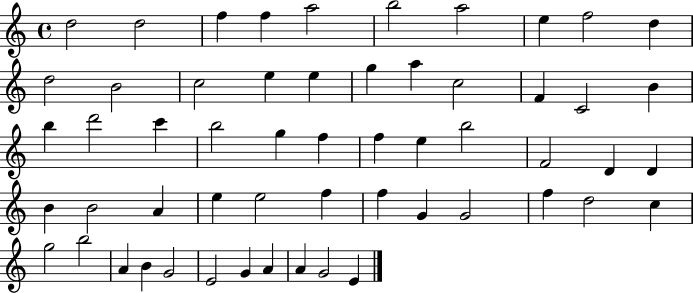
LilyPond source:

{
  \clef treble
  \time 4/4
  \defaultTimeSignature
  \key c \major
  d''2 d''2 | f''4 f''4 a''2 | b''2 a''2 | e''4 f''2 d''4 | \break d''2 b'2 | c''2 e''4 e''4 | g''4 a''4 c''2 | f'4 c'2 b'4 | \break b''4 d'''2 c'''4 | b''2 g''4 f''4 | f''4 e''4 b''2 | f'2 d'4 d'4 | \break b'4 b'2 a'4 | e''4 e''2 f''4 | f''4 g'4 g'2 | f''4 d''2 c''4 | \break g''2 b''2 | a'4 b'4 g'2 | e'2 g'4 a'4 | a'4 g'2 e'4 | \break \bar "|."
}